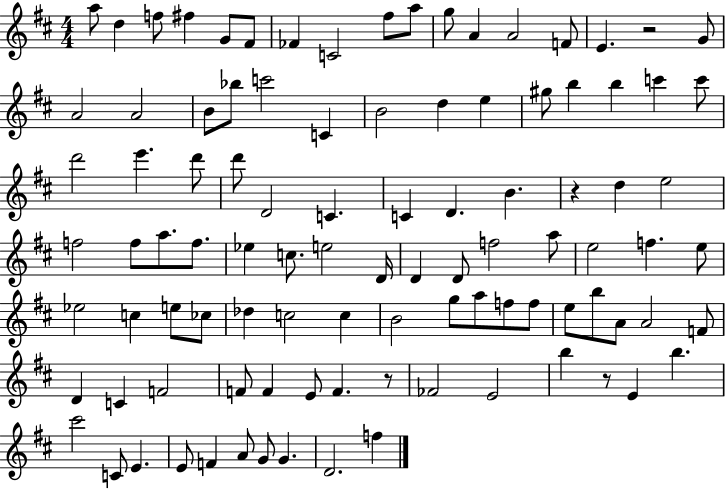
A5/e D5/q F5/e F#5/q G4/e F#4/e Fb4/q C4/h F#5/e A5/e G5/e A4/q A4/h F4/e E4/q. R/h G4/e A4/h A4/h B4/e Bb5/e C6/h C4/q B4/h D5/q E5/q G#5/e B5/q B5/q C6/q C6/e D6/h E6/q. D6/e D6/e D4/h C4/q. C4/q D4/q. B4/q. R/q D5/q E5/h F5/h F5/e A5/e. F5/e. Eb5/q C5/e. E5/h D4/s D4/q D4/e F5/h A5/e E5/h F5/q. E5/e Eb5/h C5/q E5/e Cb5/e Db5/q C5/h C5/q B4/h G5/e A5/e F5/e F5/e E5/e B5/e A4/e A4/h F4/e D4/q C4/q F4/h F4/e F4/q E4/e F4/q. R/e Fb4/h E4/h B5/q R/e E4/q B5/q. C#6/h C4/e E4/q. E4/e F4/q A4/e G4/e G4/q. D4/h. F5/q